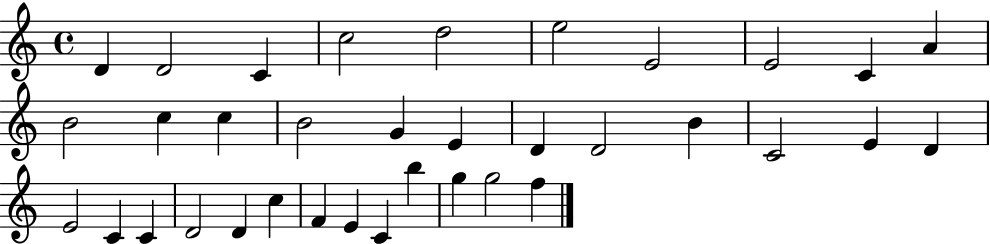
D4/q D4/h C4/q C5/h D5/h E5/h E4/h E4/h C4/q A4/q B4/h C5/q C5/q B4/h G4/q E4/q D4/q D4/h B4/q C4/h E4/q D4/q E4/h C4/q C4/q D4/h D4/q C5/q F4/q E4/q C4/q B5/q G5/q G5/h F5/q